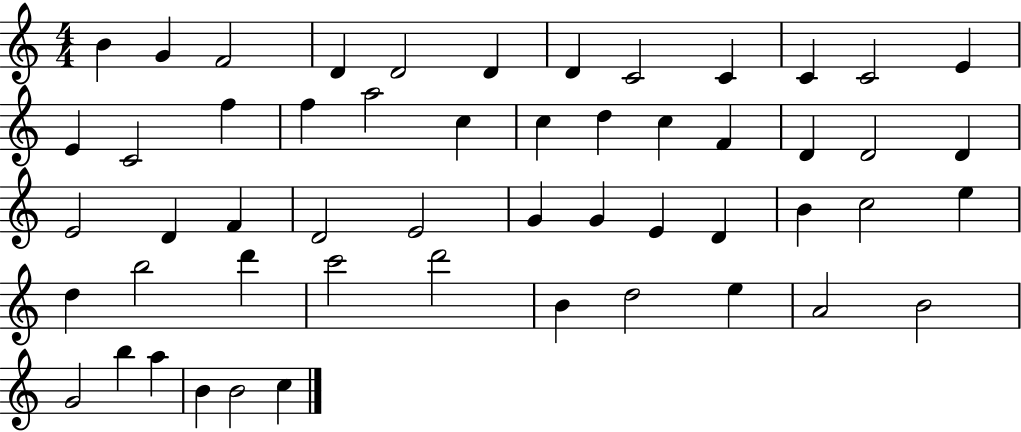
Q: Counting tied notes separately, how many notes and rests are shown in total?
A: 53